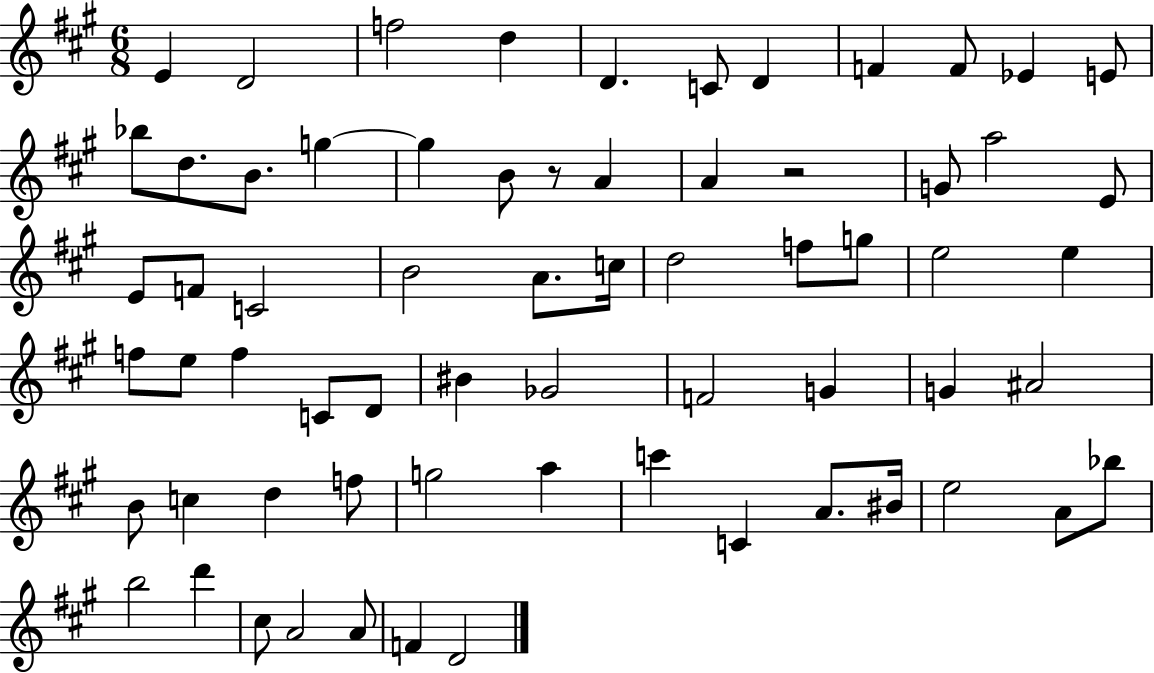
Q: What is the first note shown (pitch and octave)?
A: E4